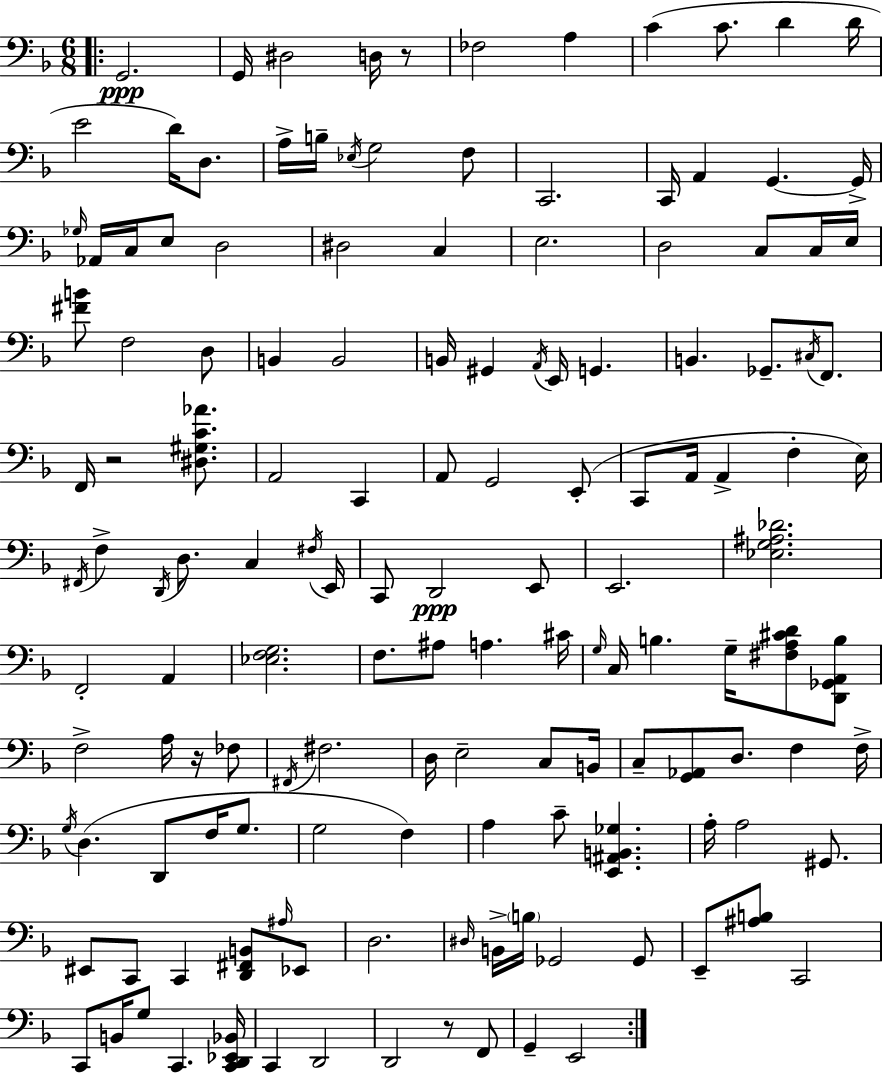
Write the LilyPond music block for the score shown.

{
  \clef bass
  \numericTimeSignature
  \time 6/8
  \key d \minor
  \repeat volta 2 { \bar ".|:" g,2.\ppp | g,16 dis2 d16 r8 | fes2 a4 | c'4( c'8. d'4 d'16 | \break e'2 d'16) d8. | a16-> b16-- \acciaccatura { ees16 } g2 f8 | c,2. | c,16 a,4 g,4.~ g,16-> | \break \grace { ges16 } aes,16 c16 e8 d2 | dis2 c4 | e2. | d2 c8 c16 e16 | \break <fis' b'>8 f2 d8 | b,4 b,2 | b,16 gis,4 \acciaccatura { a,16 } e,16 g,4. | b,4. ges,8.-- \acciaccatura { cis16 } f,8. | \break f,16 r2 <dis gis c' aes'>8. | a,2 c,4 | a,8 g,2 e,8-.( | c,8 a,16 a,4-> f4-. e16) | \break \acciaccatura { fis,16 } f4-> \acciaccatura { d,16 } d8. c4 \acciaccatura { fis16 } e,16 | c,8 d,2\ppp e,8 | e,2. | <ees g ais des'>2. | \break f,2-. a,4 | <ees f g>2. | f8. ais8 a4. cis'16 | \grace { g16 } c16 b4. g16-- <fis a cis' d'>8 <d, ges, a, b>8 | \break f2-> a16 r16 fes8 | \acciaccatura { fis,16 } fis2. | d16 e2-- c8 b,16 | c8-- <g, aes,>8 d8. f4 f16-> | \break \acciaccatura { g16 } d4.( d,8 f16 g8. | g2 f4) | a4 c'8-- <e, ais, b, ges>4. | a16-. a2 gis,8. | \break eis,8 c,8 c,4 <d, fis, b,>8 \grace { ais16 } ees,8 | d2. | \grace { dis16 } b,16-> \parenthesize b16 ges,2 ges,8 | e,8-- <ais b>8 c,2 | \break c,8 b,16 g8 c,4. <c, d, ees, bes,>16 | c,4 d,2 | d,2 r8 f,8 | g,4-- e,2 | \break }
}